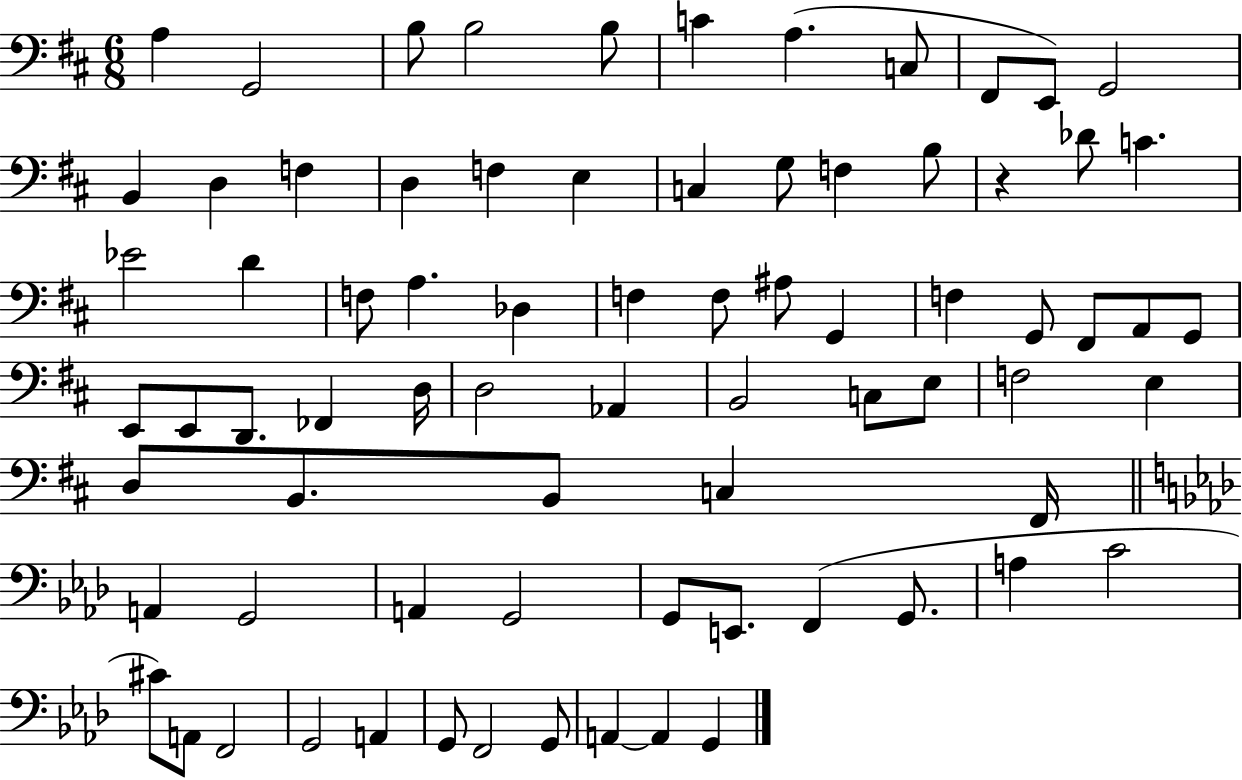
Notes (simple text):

A3/q G2/h B3/e B3/h B3/e C4/q A3/q. C3/e F#2/e E2/e G2/h B2/q D3/q F3/q D3/q F3/q E3/q C3/q G3/e F3/q B3/e R/q Db4/e C4/q. Eb4/h D4/q F3/e A3/q. Db3/q F3/q F3/e A#3/e G2/q F3/q G2/e F#2/e A2/e G2/e E2/e E2/e D2/e. Fb2/q D3/s D3/h Ab2/q B2/h C3/e E3/e F3/h E3/q D3/e B2/e. B2/e C3/q F#2/s A2/q G2/h A2/q G2/h G2/e E2/e. F2/q G2/e. A3/q C4/h C#4/e A2/e F2/h G2/h A2/q G2/e F2/h G2/e A2/q A2/q G2/q